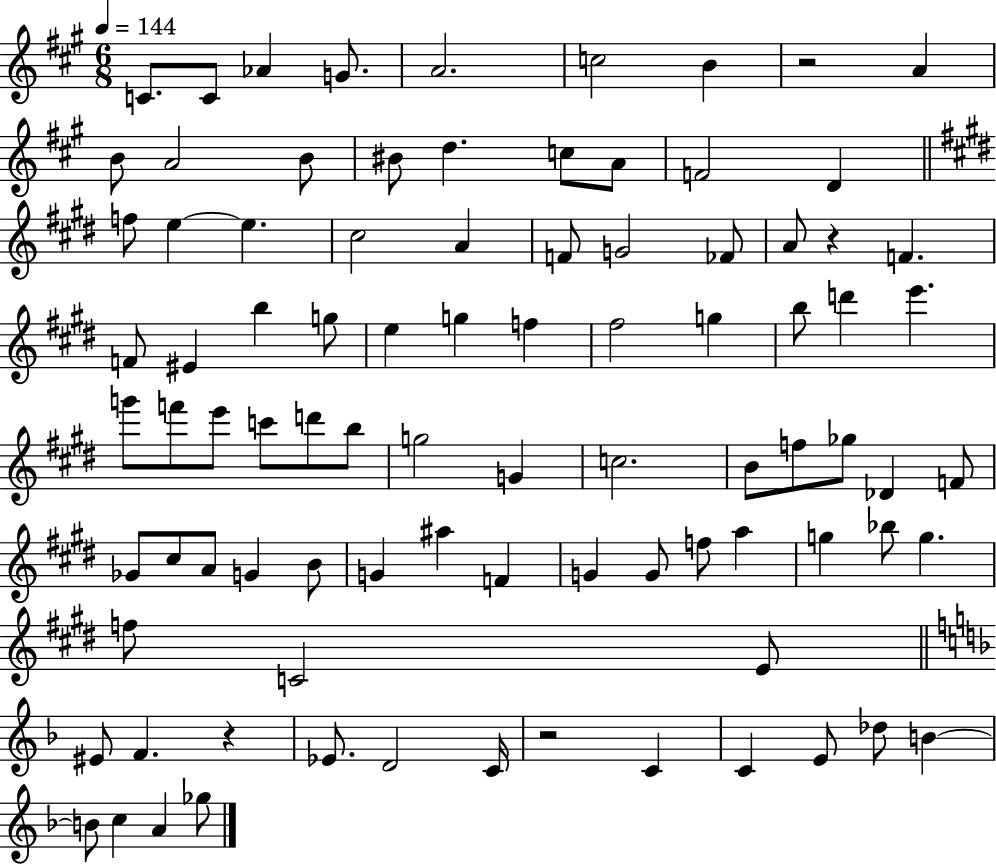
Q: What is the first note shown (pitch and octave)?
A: C4